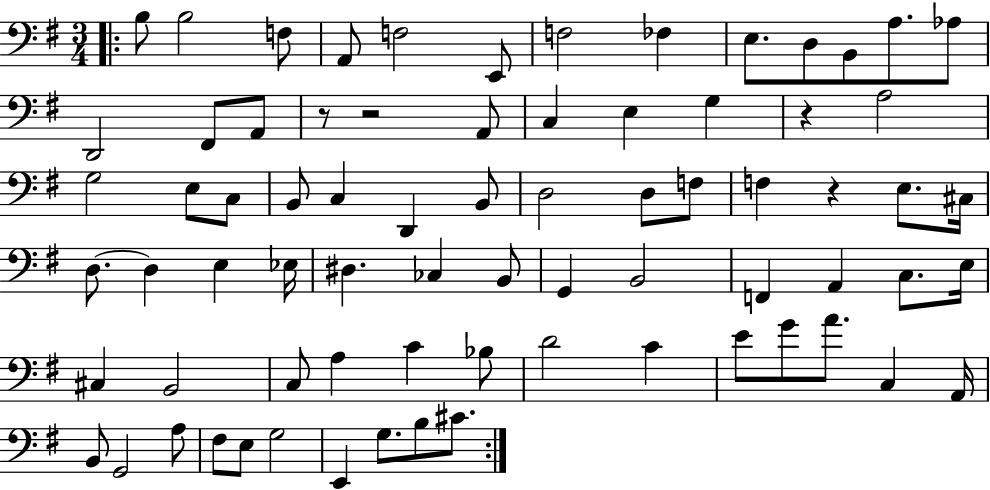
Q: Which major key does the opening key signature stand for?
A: G major